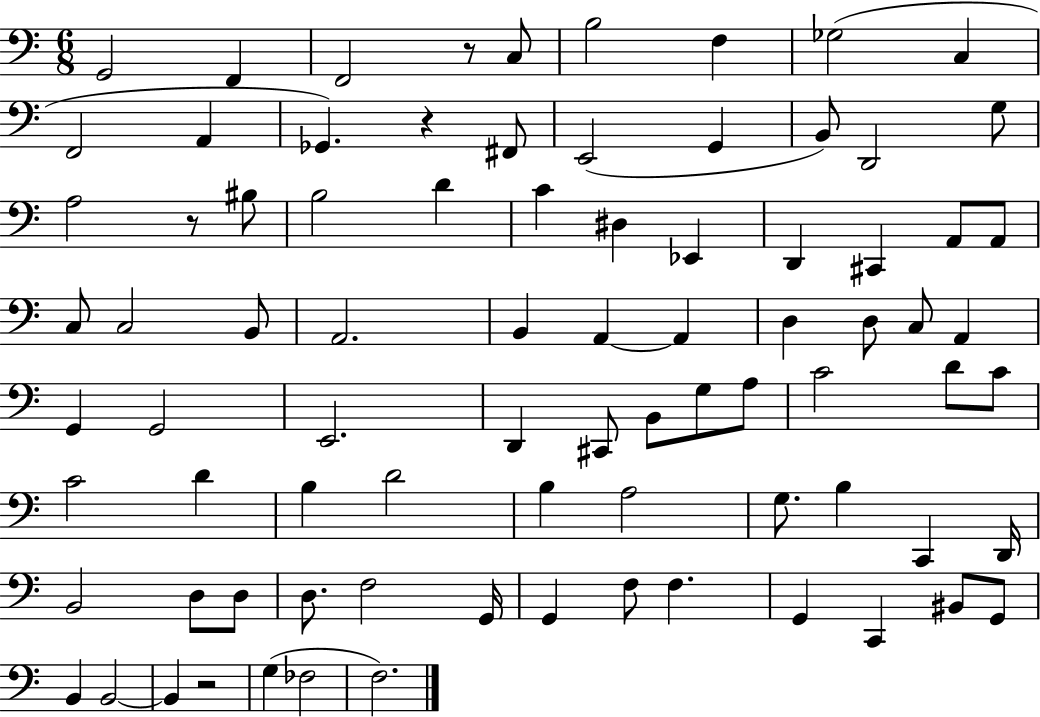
{
  \clef bass
  \numericTimeSignature
  \time 6/8
  \key c \major
  g,2 f,4 | f,2 r8 c8 | b2 f4 | ges2( c4 | \break f,2 a,4 | ges,4.) r4 fis,8 | e,2( g,4 | b,8) d,2 g8 | \break a2 r8 bis8 | b2 d'4 | c'4 dis4 ees,4 | d,4 cis,4 a,8 a,8 | \break c8 c2 b,8 | a,2. | b,4 a,4~ a,4 | d4 d8 c8 a,4 | \break g,4 g,2 | e,2. | d,4 cis,8 b,8 g8 a8 | c'2 d'8 c'8 | \break c'2 d'4 | b4 d'2 | b4 a2 | g8. b4 c,4 d,16 | \break b,2 d8 d8 | d8. f2 g,16 | g,4 f8 f4. | g,4 c,4 bis,8 g,8 | \break b,4 b,2~ | b,4 r2 | g4( fes2 | f2.) | \break \bar "|."
}